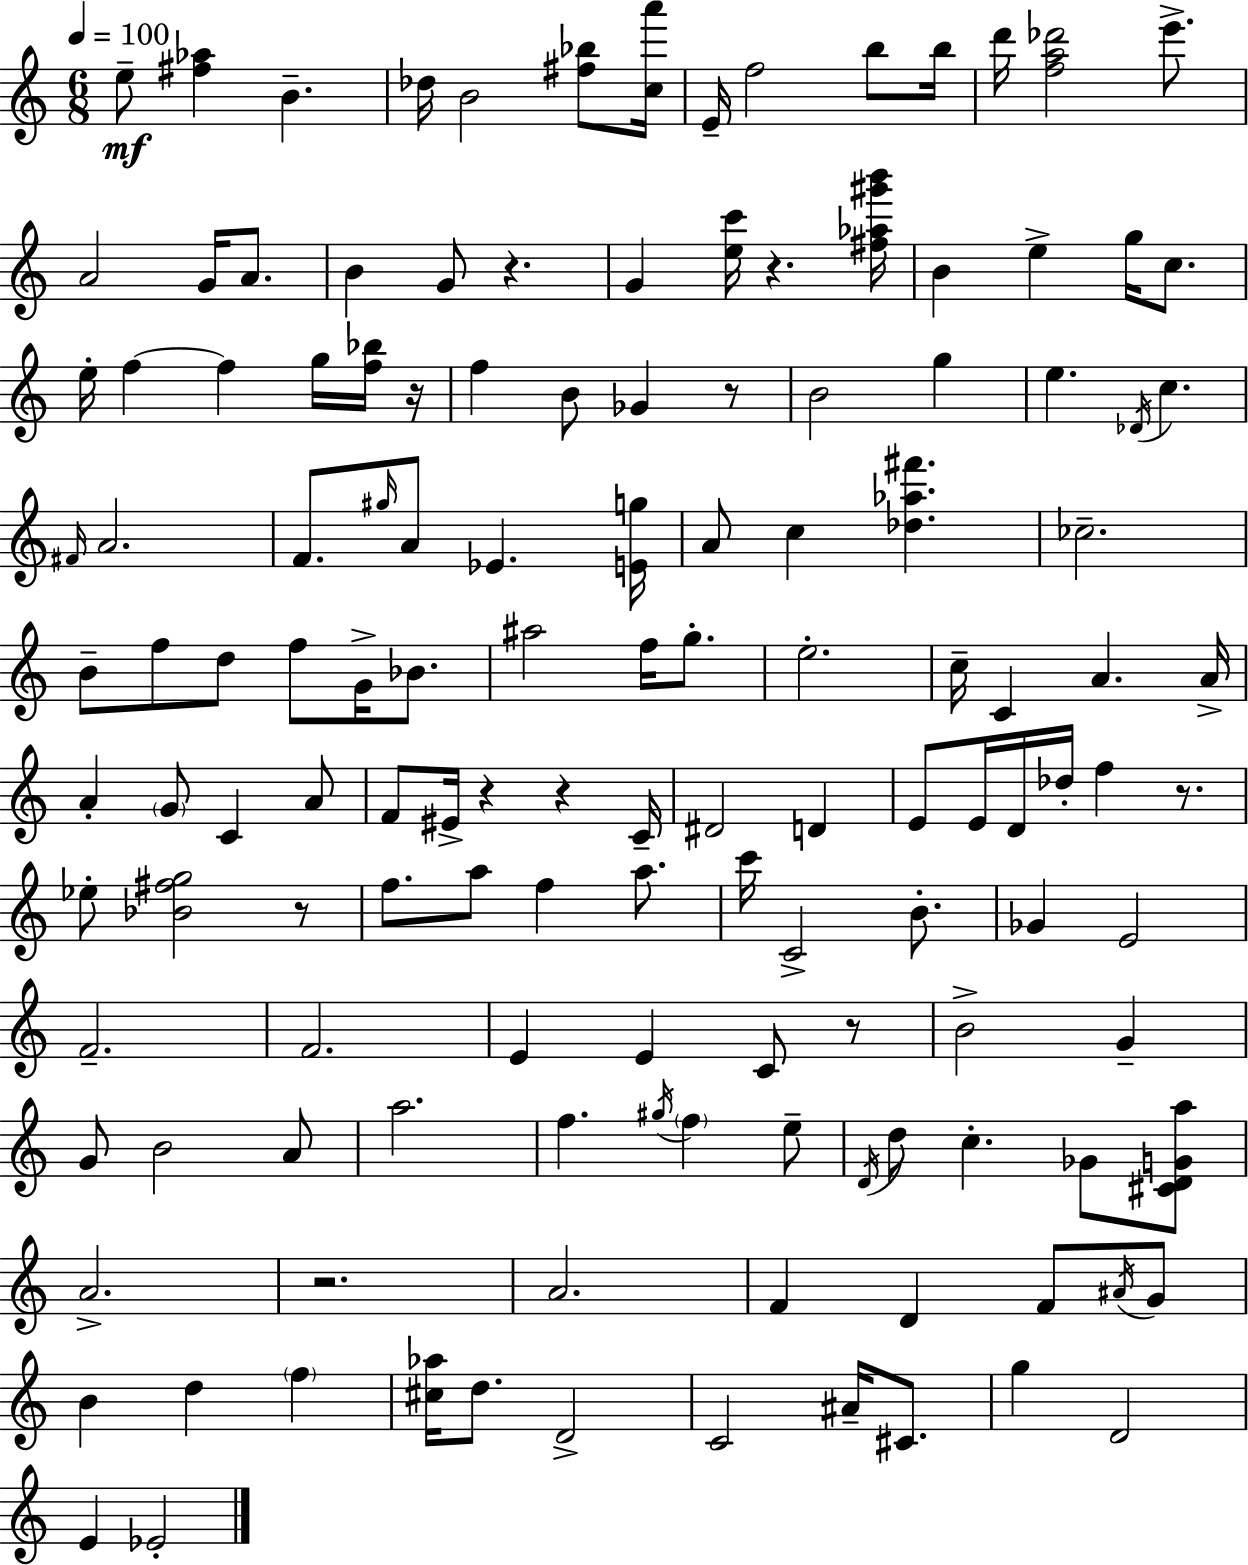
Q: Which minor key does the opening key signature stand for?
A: A minor